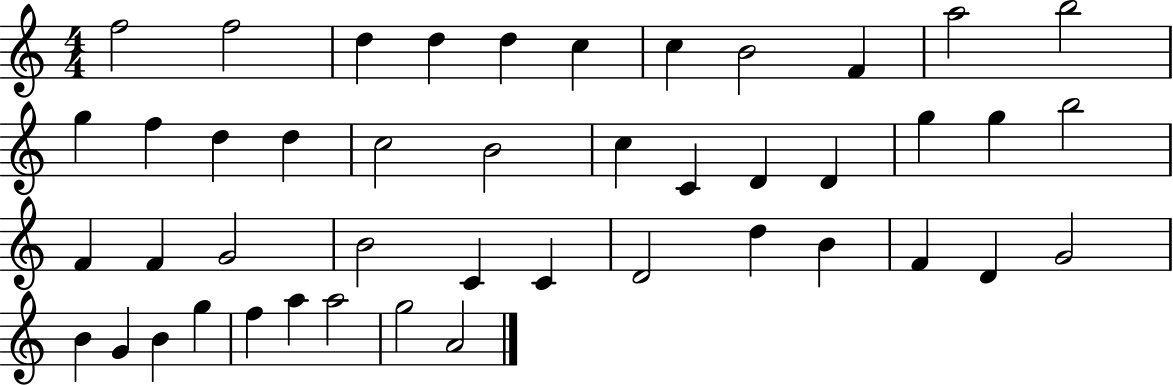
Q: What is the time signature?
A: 4/4